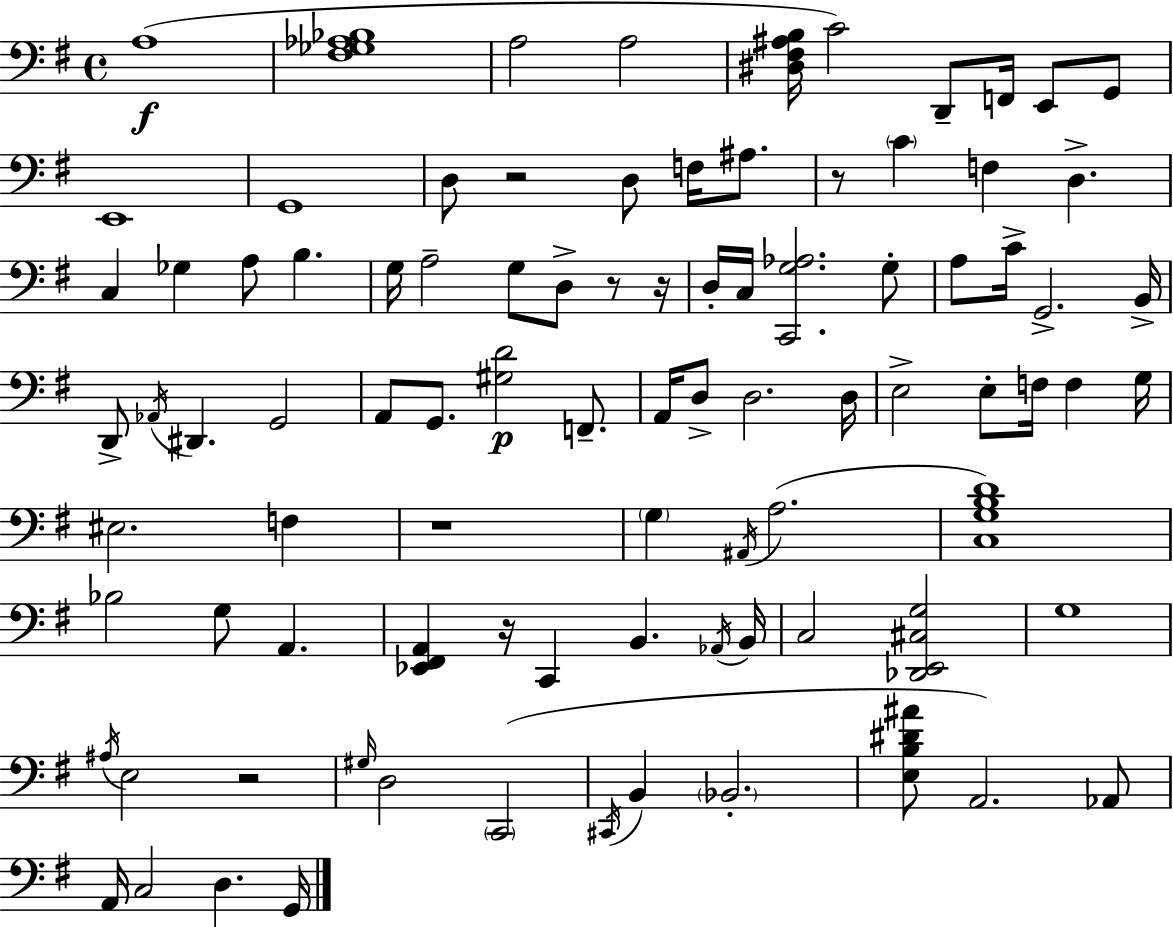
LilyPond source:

{
  \clef bass
  \time 4/4
  \defaultTimeSignature
  \key e \minor
  a1(\f | <fis ges aes bes>1 | a2 a2 | <dis fis ais b>16 c'2) d,8-- f,16 e,8 g,8 | \break e,1 | g,1 | d8 r2 d8 f16 ais8. | r8 \parenthesize c'4 f4 d4.-> | \break c4 ges4 a8 b4. | g16 a2-- g8 d8-> r8 r16 | d16-. c16 <c, g aes>2. g8-. | a8 c'16-> g,2.-> b,16-> | \break d,8-> \acciaccatura { aes,16 } dis,4. g,2 | a,8 g,8. <gis d'>2\p f,8.-- | a,16 d8-> d2. d16 | e2-> e8-. f16 f4 g16 | \break eis2. f4 | r1 | \parenthesize g4 \acciaccatura { ais,16 }( a2. | <c g b d'>1) | \break bes2 g8 a,4. | <ees, fis, a,>4 r16 c,4 b,4. \acciaccatura { aes,16 } b,16 | c2 <des, e, cis g>2 | g1 | \break \acciaccatura { ais16 } e2 r2 | \grace { gis16 } d2 \parenthesize c,2( | \acciaccatura { cis,16 } b,4 \parenthesize bes,2.-. | <e b dis' ais'>8 a,2.) aes,8 | \break a,16 c2 d4. g,16 | \bar "|."
}